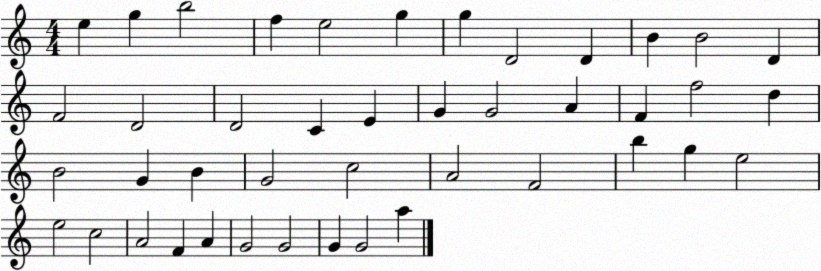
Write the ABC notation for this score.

X:1
T:
M:4/4
L:1/8
K:C
e2 g2 b4 | f2 e4 g2 | g2 D4 D2 | B2 B4 D2 |
F4 D4 | D4 C2 E2 | G2 G4 A2 | F2 f4 d2 |
B4 G2 B2 | G4 c4 | A4 F4 | b2 g2 e4 |
e4 c4 | A4 F2 A2 | G4 G4 | G2 G4 a2 |]